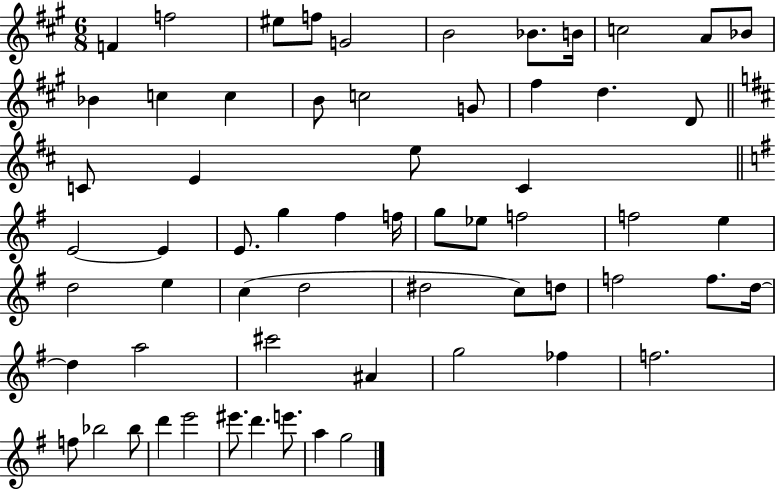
X:1
T:
M:6/8
L:1/8
K:A
=F2 =f4 | ^e =f =G4 | B4 _B3/2 =B/2 | =c4 A _B |
_B2 =c2 =c2 | B =c4 =G | f2 d3 D ||
K:D
=C E2 e =C2 ||
K:G
E4- E2 | E3/2 g2 f2 =f/2 | g _e =f4 | =f4 e2 |
d4 e2 | (c2 d4 | ^d4 c) =d | =f4 =f3/2 d/2- |
d2 a4 | ^c'4 ^A2 | g4 _f2 | =f6 |
=f _b4 _b | d'2 e'4 | ^e'3/2 d'3 =e'3/2 | a2 g4 |]